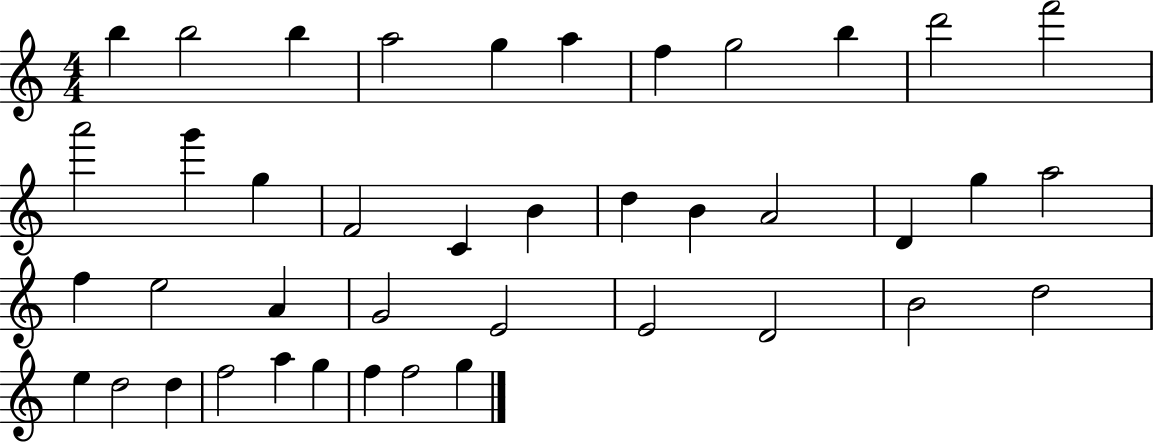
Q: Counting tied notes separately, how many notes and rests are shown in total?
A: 41